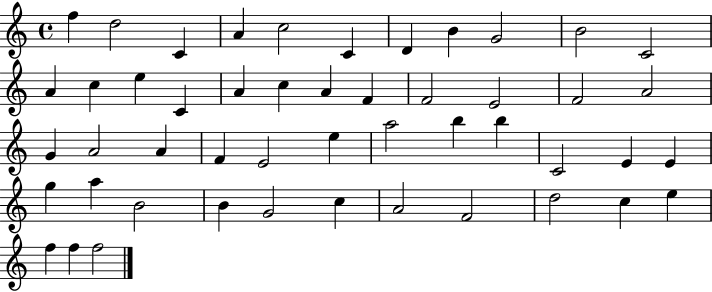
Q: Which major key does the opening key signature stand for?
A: C major